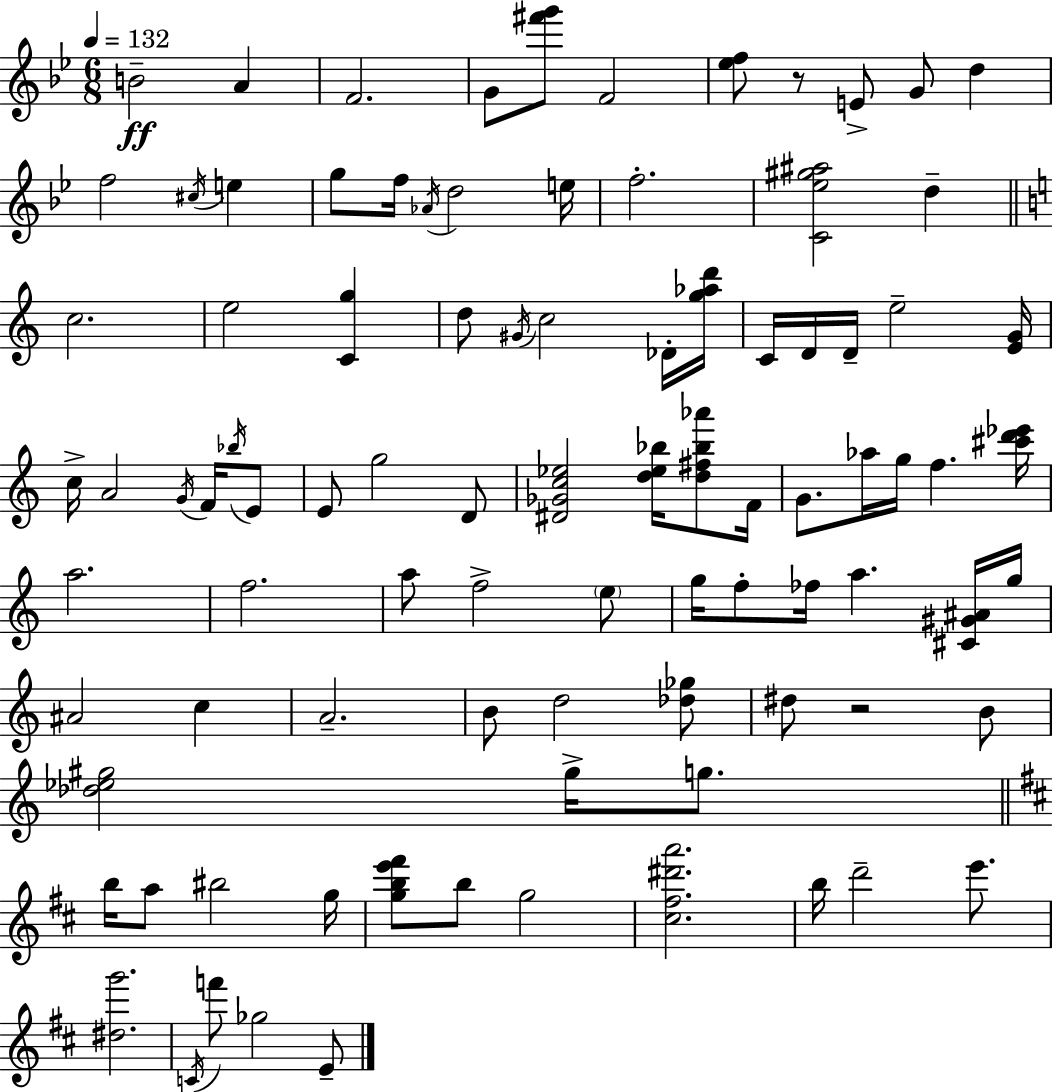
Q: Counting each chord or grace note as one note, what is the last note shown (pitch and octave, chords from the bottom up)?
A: E4